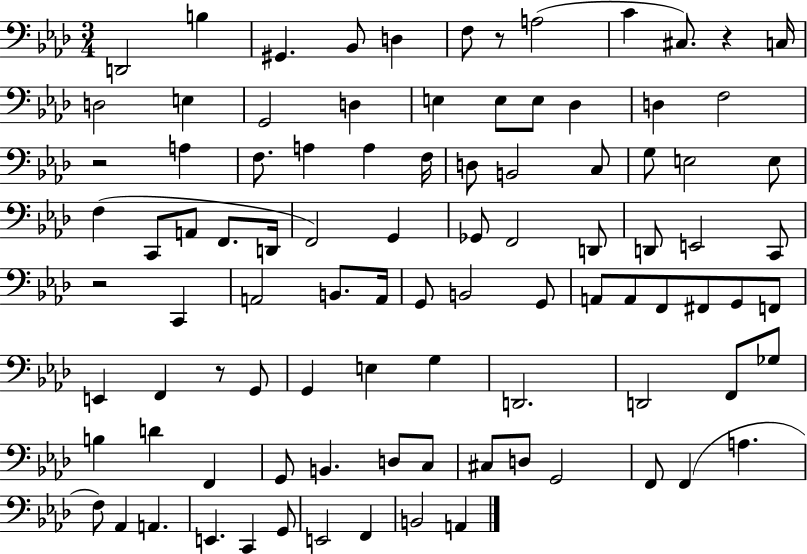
X:1
T:
M:3/4
L:1/8
K:Ab clef=bass
=D,,4 =B,2 | ^G,,3 B,, =D,2 | F, z (=A,4 | C2 ^C,3/2) z2 =C,/2 |
=D,4 =E,2 | G,,4 =D,2 | =E,2 =E, =E, D,2 | =D,2 F,4 |
z4 =A,2 | F,3/2 =A,2 =A,2 F,/2 | =D, =B,,4 C, | G, =E,4 =E, |
(F,2 C,, =A,, F,,3/2 =D,,/2 | F,,4) G,,2 | _G,, F,,4 =D,, | =D,, =E,,4 C,, |
z4 C,,2 | =A,,4 =B,,3/2 =A,,/2 | G,, =B,,4 G,, | =A,, =A,, F,, ^F,, G,, =F,, |
=E,,2 F,,2 z G,, | G,,2 =E,2 G,2 | =D,,6 | =D,,4 F,, _G, |
=B,2 =D2 F,,2 | G,, =B,,3 =D, C, | ^C, =D, G,,4 | F,, (F,,2 =A,3 |
F,) A,,2 =A,,3 | =E,,3 C,,2 G,, | =E,,4 F,,2 | =B,,4 =A,,2 |]